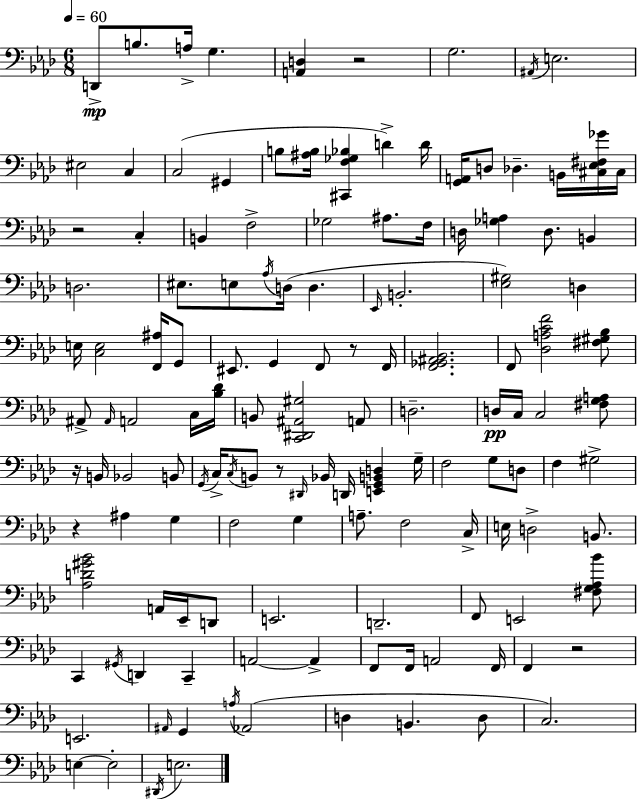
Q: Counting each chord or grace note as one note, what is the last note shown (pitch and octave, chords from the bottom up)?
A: E3